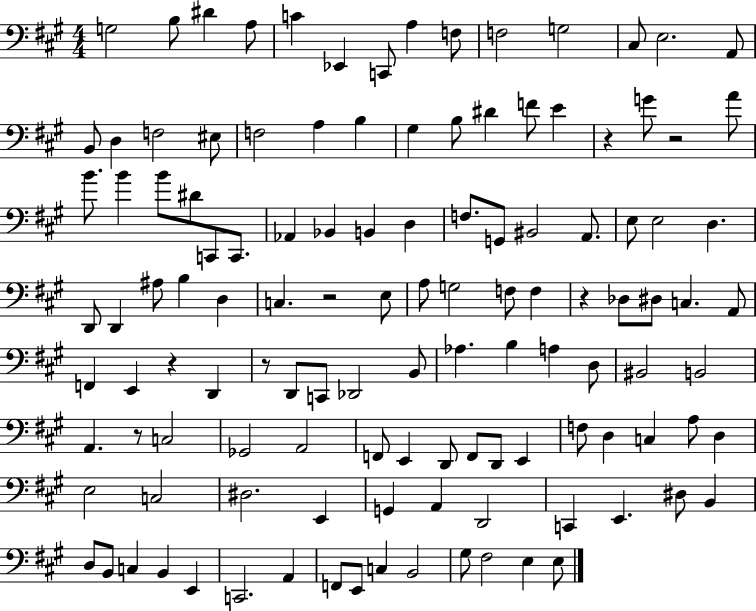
X:1
T:
M:4/4
L:1/8
K:A clef=bass
=G,4 B, ^D2 A, | =C2 _E,,2 =C,, A,2 =F, | =F,4 =G,4 | C, E,6 A,, |
B,, D,2 =F,4 ^E, | =F,4 A,2 B,2 | G,2 B, ^D2 =F E2 | z2 =G z4 A |
B3/2 B2 B ^D =C,, =C,,3/2 | _A,,2 _B,,2 =B,,2 D,2 | =F,3/2 =G,, ^B,,4 A,,3/2 | E, E,4 D,3 |
D,, D,,2 ^A, B,2 D,2 | =C,3 z4 E, | A, =G,4 =F, =F,2 | z2 _D, ^D, =C,3 A,, |
=F,,2 E,,2 z2 D,,2 | z D,, =C,, _D,,4 B,, | _A,3 B,2 =A,2 D, | ^B,,4 =B,,4 |
A,,3 z =C,4 | _G,,4 A,,4 | =F,, E,,2 D,, =F,, D,, E,,2 | =F, D,2 =C,2 A, D,2 |
E,4 =C,4 | ^D,6 E,,2 | =G,,2 A,,2 D,,4 | =C,,2 E,,3 ^D, B,,2 |
D, B,, =C,2 B,,2 E,,2 | =C,,6 A,,2 | =F,, E,, =C,2 B,,4 | G, F,4 E,2 E, |]